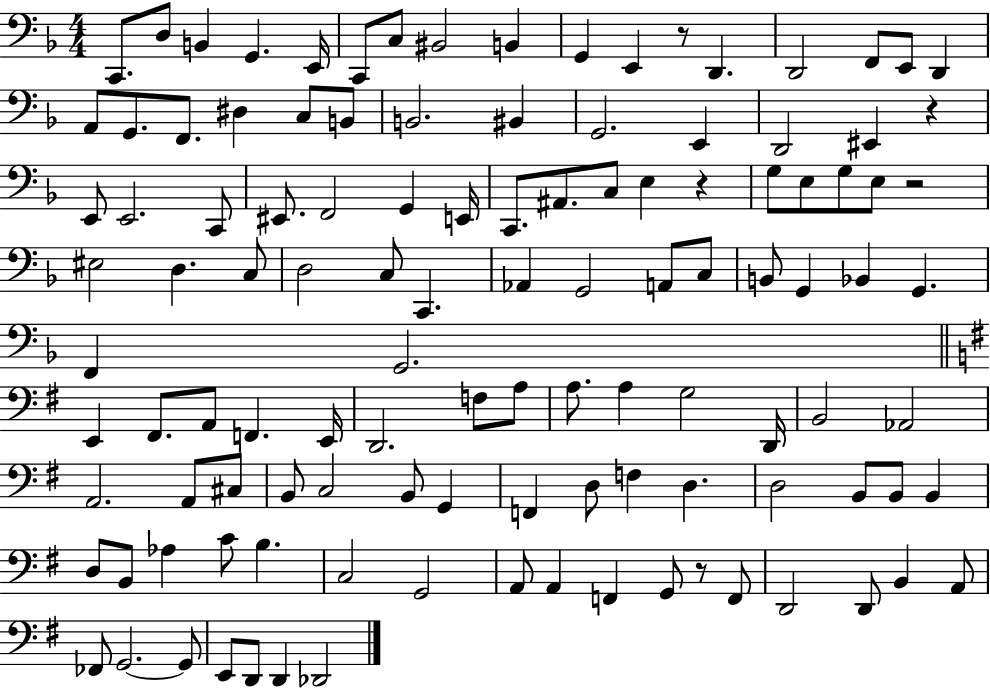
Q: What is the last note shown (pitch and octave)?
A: Db2